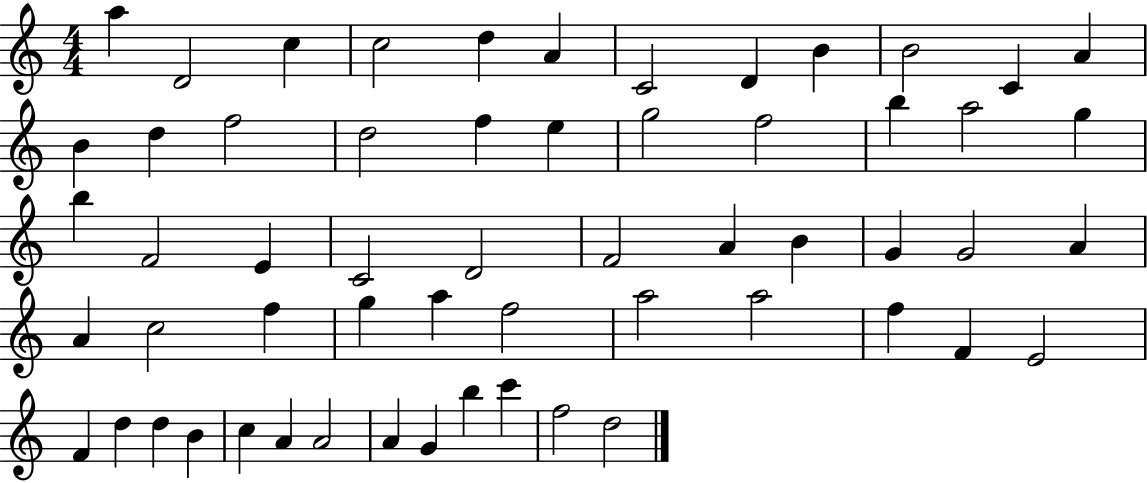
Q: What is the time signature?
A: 4/4